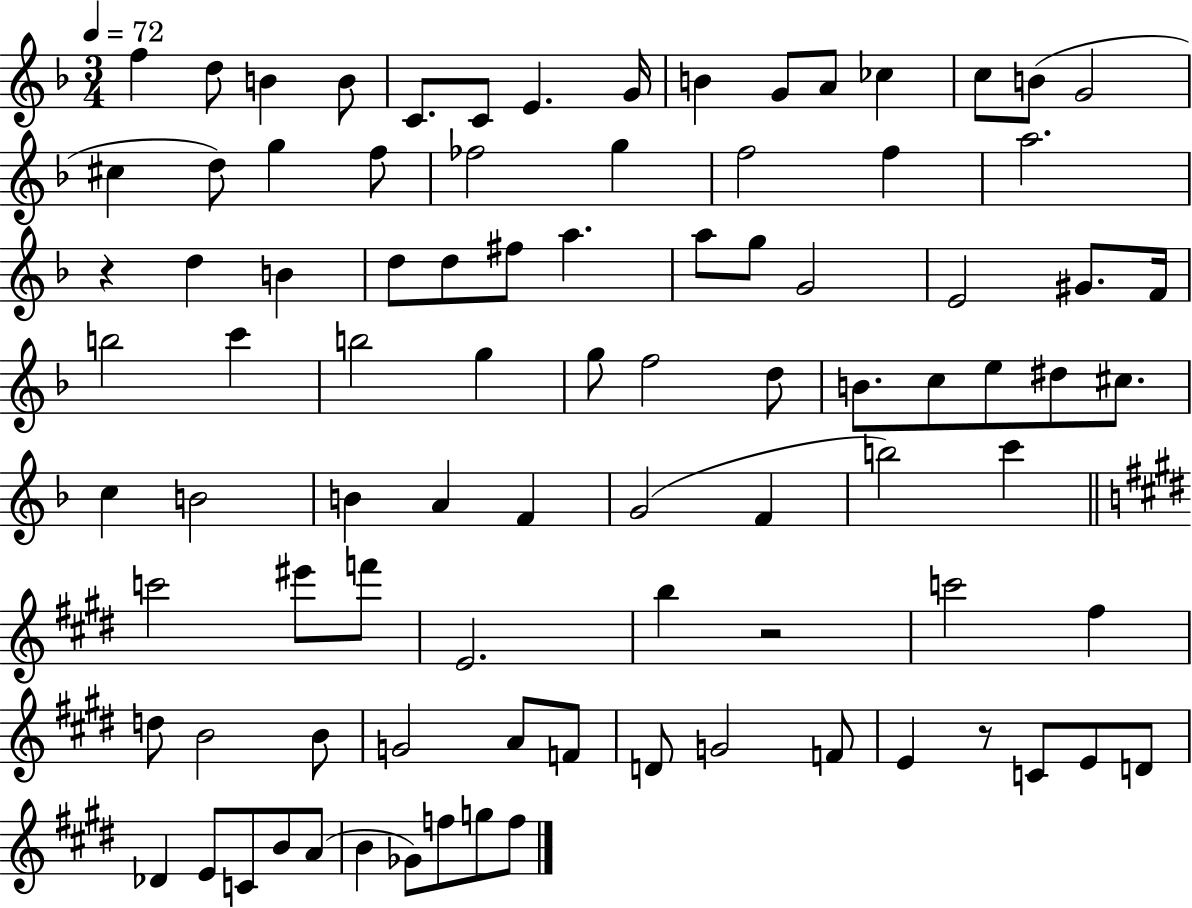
X:1
T:
M:3/4
L:1/8
Q:1/4=72
K:F
f2 d =B2 =B | C3/2 C E3 G/2 | =B2 G A _c2 | c (=B G4 |
^c2 d) g2 f | _f4 g2 | f4 f2 | a6 |
z2 d2 =B2 | d d ^f a3 | a g G4 | E4 ^G3/2 F/2 |
=b4 c'2 | =b4 g2 | g f4 d | =B3/2 c e ^d ^c3/2 |
c2 =B4 | =B2 A2 F2 | (G4 F2 | =b4) c'2 ||
K:E
=c'4 ^e' =f' | E6 | b2 z4 | =c'4 f2 |
=d B4 B | =G4 A =F | =D =G4 =F | E2 z =C E =D |
_D2 E =C B (A | B2 _G) =f =g =f |]